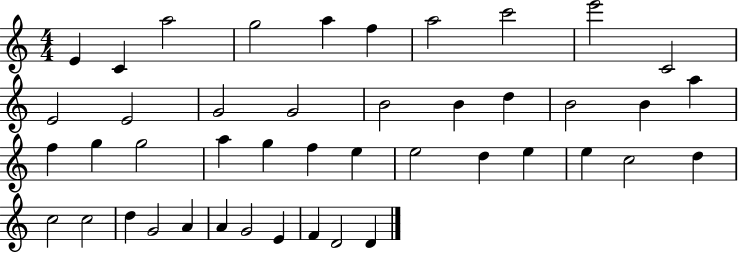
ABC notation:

X:1
T:
M:4/4
L:1/8
K:C
E2 C2 a4 | g4 a2 f2 | a4 c'4 | e'4 C4 |
E4 E4 | G4 G4 | B4 B2 d2 | B4 B2 a2 |
f2 g2 g4 | a2 g2 f2 e2 | e4 d2 e2 | e2 c4 d2 |
c4 c4 | d2 G4 A2 | A2 G4 E2 | F2 D4 D2 |]